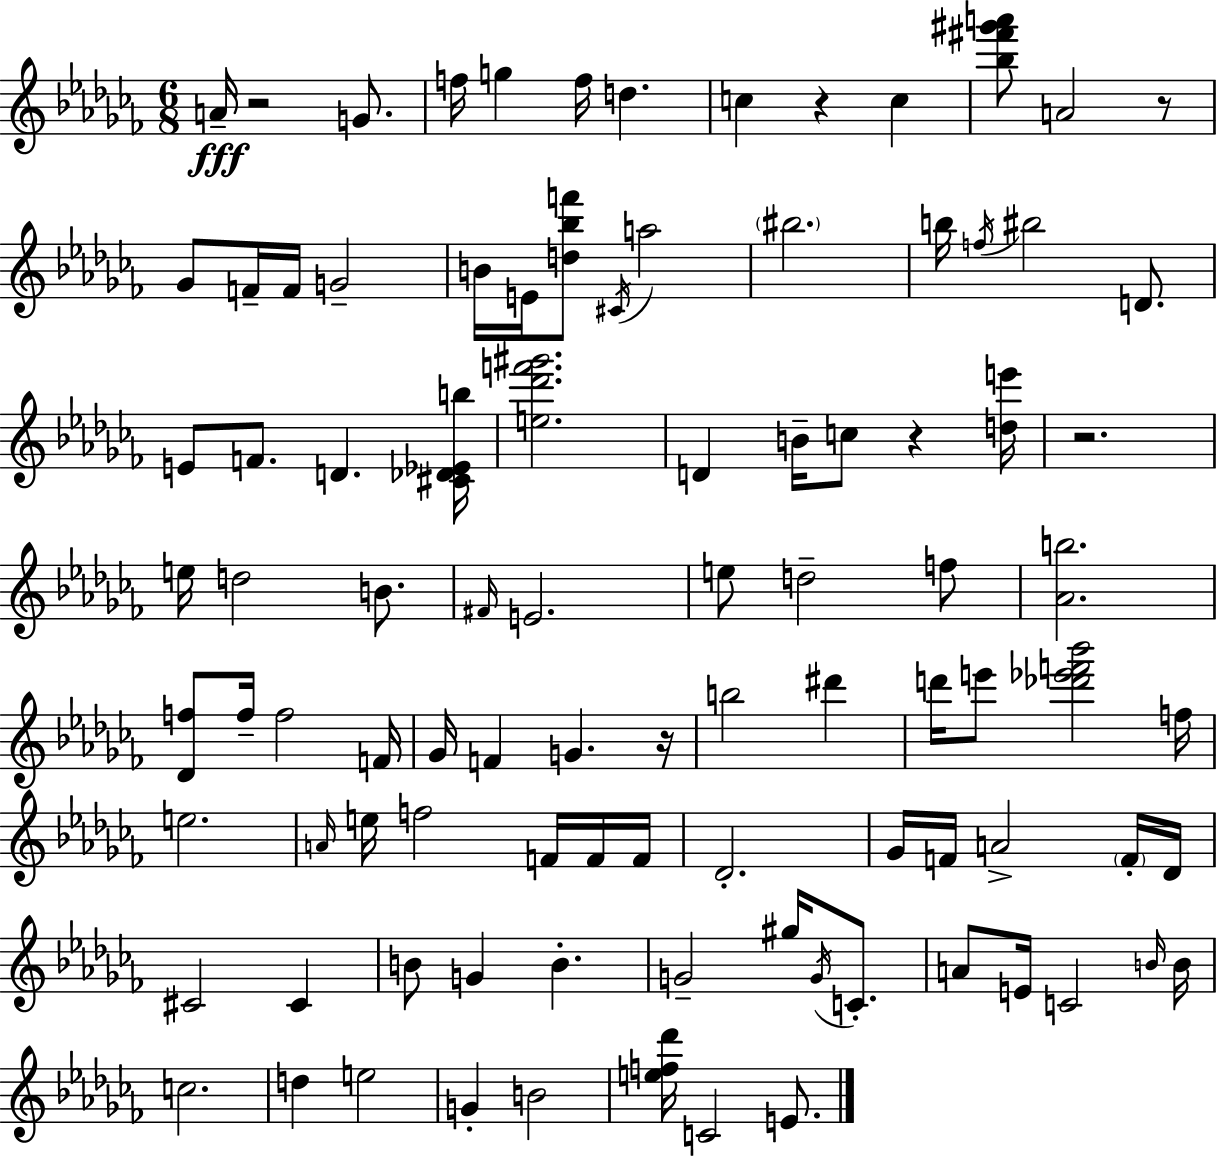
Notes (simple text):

A4/s R/h G4/e. F5/s G5/q F5/s D5/q. C5/q R/q C5/q [Bb5,F#6,G#6,A6]/e A4/h R/e Gb4/e F4/s F4/s G4/h B4/s E4/s [D5,Bb5,F6]/e {C#4/s} A5/h B#5/h. B5/s {F5/s} B#5/h D4/e. E4/e F4/e. D4/q. [C#4,Db4,Eb4,B5]/s [E5,Db6,F6,G#6]/h. D4/q B4/s C5/e R/q [D5,E6]/s R/h. E5/s D5/h B4/e. {F#4/s} E4/h. E5/e D5/h F5/e [Ab4,B5]/h. [Db4,F5]/e F5/s F5/h F4/s Gb4/s F4/q G4/q. R/s B5/h D#6/q D6/s E6/e [Db6,Eb6,F6,Bb6]/h F5/s E5/h. {A4/s} E5/s F5/h F4/s F4/s F4/s Db4/h. Gb4/s F4/s A4/h F4/s Db4/s C#4/h C#4/q B4/e G4/q B4/q. G4/h G#5/s {G4/s} C4/e. A4/e E4/s C4/h {B4/s} B4/s C5/h. D5/q E5/h G4/q B4/h [E5,F5,Db6]/s C4/h E4/e.